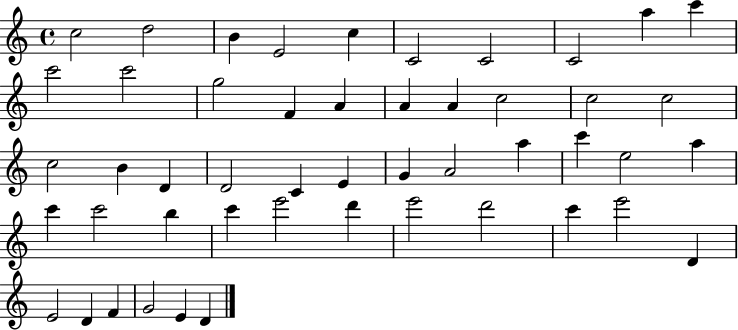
{
  \clef treble
  \time 4/4
  \defaultTimeSignature
  \key c \major
  c''2 d''2 | b'4 e'2 c''4 | c'2 c'2 | c'2 a''4 c'''4 | \break c'''2 c'''2 | g''2 f'4 a'4 | a'4 a'4 c''2 | c''2 c''2 | \break c''2 b'4 d'4 | d'2 c'4 e'4 | g'4 a'2 a''4 | c'''4 e''2 a''4 | \break c'''4 c'''2 b''4 | c'''4 e'''2 d'''4 | e'''2 d'''2 | c'''4 e'''2 d'4 | \break e'2 d'4 f'4 | g'2 e'4 d'4 | \bar "|."
}